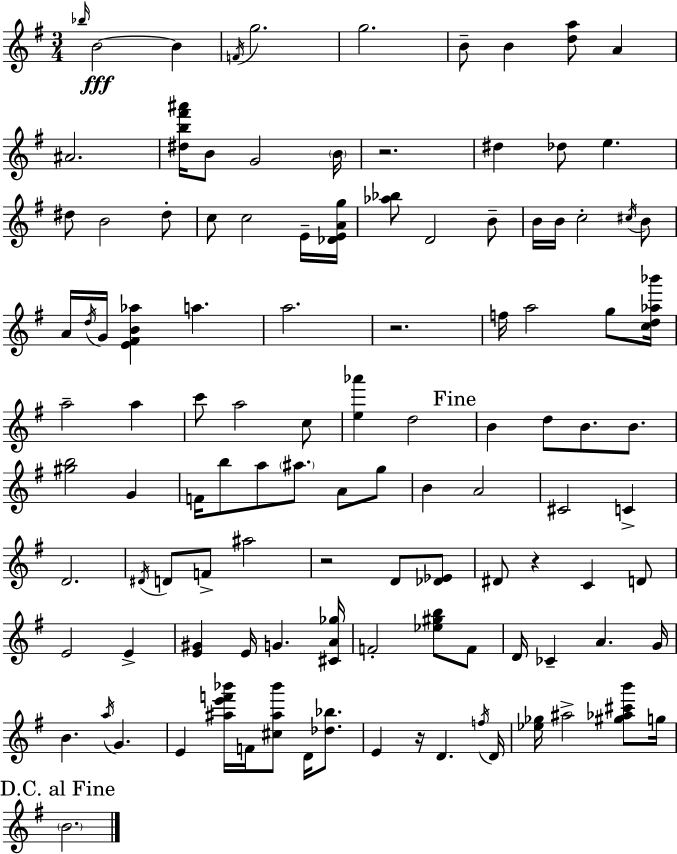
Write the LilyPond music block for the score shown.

{
  \clef treble
  \numericTimeSignature
  \time 3/4
  \key e \minor
  \grace { bes''16 }\fff b'2~ b'4 | \acciaccatura { f'16 } g''2. | g''2. | b'8-- b'4 <d'' a''>8 a'4 | \break ais'2. | <dis'' b'' fis''' ais'''>16 b'8 g'2 \parenthesize b'16 | r2. | dis''4 des''8 e''4. | \break dis''8 b'2 dis''8-. | c''8 c''2 e'16-- <des' e' a' g''>16 | <aes'' bes''>8 d'2 b'8-- | b'16 b'16 c''2-. \acciaccatura { cis''16 } b'8 | \break a'16 \acciaccatura { d''16 } g'16 <e' fis' b' aes''>4 a''4. | a''2. | r2. | f''16 a''2 g''8 <c'' d'' aes'' bes'''>16 | \break a''2-- a''4 | c'''8 a''2 c''8 | <e'' aes'''>4 d''2 | \once \override Score.RehearsalMark.break-visibility = #begin-of-line-invisible \once \override Score.RehearsalMark.self-alignment-X = #RIGHT \mark "Fine" b'4 d''8 b'8. b'8. | \break <gis'' b''>2 g'4 | f'16 b''8 a''8 \parenthesize ais''8. a'8 g''8 | b'4 a'2 | cis'2 c'4-> | \break d'2. | \acciaccatura { dis'16 } d'8 f'8-> ais''2 | r2 d'8 <des' ees'>8 | dis'8 r4 c'4 d'8 | \break e'2 e'4-> | <e' gis'>4 e'16 g'4. <cis' a' ges''>16 | f'2-. <ees'' gis'' b''>8 f'8 | d'16 ces'4-- a'4. g'16 | \break b'4. \acciaccatura { a''16 } g'4. | e'4 <ais'' e''' f''' bes'''>16 f'16 <cis'' ais'' bes'''>8 d'16 <des'' bes''>8. | e'4 r16 d'4. \acciaccatura { f''16 } d'16 | <ees'' ges''>16 ais''2-> <gis'' aes'' cis''' b'''>8 g''16 | \break \parenthesize b'2. | \once \override Score.RehearsalMark.break-visibility = #begin-of-line-invisible \once \override Score.RehearsalMark.self-alignment-X = #RIGHT \mark "D.C. al Fine" \bar "|."
}